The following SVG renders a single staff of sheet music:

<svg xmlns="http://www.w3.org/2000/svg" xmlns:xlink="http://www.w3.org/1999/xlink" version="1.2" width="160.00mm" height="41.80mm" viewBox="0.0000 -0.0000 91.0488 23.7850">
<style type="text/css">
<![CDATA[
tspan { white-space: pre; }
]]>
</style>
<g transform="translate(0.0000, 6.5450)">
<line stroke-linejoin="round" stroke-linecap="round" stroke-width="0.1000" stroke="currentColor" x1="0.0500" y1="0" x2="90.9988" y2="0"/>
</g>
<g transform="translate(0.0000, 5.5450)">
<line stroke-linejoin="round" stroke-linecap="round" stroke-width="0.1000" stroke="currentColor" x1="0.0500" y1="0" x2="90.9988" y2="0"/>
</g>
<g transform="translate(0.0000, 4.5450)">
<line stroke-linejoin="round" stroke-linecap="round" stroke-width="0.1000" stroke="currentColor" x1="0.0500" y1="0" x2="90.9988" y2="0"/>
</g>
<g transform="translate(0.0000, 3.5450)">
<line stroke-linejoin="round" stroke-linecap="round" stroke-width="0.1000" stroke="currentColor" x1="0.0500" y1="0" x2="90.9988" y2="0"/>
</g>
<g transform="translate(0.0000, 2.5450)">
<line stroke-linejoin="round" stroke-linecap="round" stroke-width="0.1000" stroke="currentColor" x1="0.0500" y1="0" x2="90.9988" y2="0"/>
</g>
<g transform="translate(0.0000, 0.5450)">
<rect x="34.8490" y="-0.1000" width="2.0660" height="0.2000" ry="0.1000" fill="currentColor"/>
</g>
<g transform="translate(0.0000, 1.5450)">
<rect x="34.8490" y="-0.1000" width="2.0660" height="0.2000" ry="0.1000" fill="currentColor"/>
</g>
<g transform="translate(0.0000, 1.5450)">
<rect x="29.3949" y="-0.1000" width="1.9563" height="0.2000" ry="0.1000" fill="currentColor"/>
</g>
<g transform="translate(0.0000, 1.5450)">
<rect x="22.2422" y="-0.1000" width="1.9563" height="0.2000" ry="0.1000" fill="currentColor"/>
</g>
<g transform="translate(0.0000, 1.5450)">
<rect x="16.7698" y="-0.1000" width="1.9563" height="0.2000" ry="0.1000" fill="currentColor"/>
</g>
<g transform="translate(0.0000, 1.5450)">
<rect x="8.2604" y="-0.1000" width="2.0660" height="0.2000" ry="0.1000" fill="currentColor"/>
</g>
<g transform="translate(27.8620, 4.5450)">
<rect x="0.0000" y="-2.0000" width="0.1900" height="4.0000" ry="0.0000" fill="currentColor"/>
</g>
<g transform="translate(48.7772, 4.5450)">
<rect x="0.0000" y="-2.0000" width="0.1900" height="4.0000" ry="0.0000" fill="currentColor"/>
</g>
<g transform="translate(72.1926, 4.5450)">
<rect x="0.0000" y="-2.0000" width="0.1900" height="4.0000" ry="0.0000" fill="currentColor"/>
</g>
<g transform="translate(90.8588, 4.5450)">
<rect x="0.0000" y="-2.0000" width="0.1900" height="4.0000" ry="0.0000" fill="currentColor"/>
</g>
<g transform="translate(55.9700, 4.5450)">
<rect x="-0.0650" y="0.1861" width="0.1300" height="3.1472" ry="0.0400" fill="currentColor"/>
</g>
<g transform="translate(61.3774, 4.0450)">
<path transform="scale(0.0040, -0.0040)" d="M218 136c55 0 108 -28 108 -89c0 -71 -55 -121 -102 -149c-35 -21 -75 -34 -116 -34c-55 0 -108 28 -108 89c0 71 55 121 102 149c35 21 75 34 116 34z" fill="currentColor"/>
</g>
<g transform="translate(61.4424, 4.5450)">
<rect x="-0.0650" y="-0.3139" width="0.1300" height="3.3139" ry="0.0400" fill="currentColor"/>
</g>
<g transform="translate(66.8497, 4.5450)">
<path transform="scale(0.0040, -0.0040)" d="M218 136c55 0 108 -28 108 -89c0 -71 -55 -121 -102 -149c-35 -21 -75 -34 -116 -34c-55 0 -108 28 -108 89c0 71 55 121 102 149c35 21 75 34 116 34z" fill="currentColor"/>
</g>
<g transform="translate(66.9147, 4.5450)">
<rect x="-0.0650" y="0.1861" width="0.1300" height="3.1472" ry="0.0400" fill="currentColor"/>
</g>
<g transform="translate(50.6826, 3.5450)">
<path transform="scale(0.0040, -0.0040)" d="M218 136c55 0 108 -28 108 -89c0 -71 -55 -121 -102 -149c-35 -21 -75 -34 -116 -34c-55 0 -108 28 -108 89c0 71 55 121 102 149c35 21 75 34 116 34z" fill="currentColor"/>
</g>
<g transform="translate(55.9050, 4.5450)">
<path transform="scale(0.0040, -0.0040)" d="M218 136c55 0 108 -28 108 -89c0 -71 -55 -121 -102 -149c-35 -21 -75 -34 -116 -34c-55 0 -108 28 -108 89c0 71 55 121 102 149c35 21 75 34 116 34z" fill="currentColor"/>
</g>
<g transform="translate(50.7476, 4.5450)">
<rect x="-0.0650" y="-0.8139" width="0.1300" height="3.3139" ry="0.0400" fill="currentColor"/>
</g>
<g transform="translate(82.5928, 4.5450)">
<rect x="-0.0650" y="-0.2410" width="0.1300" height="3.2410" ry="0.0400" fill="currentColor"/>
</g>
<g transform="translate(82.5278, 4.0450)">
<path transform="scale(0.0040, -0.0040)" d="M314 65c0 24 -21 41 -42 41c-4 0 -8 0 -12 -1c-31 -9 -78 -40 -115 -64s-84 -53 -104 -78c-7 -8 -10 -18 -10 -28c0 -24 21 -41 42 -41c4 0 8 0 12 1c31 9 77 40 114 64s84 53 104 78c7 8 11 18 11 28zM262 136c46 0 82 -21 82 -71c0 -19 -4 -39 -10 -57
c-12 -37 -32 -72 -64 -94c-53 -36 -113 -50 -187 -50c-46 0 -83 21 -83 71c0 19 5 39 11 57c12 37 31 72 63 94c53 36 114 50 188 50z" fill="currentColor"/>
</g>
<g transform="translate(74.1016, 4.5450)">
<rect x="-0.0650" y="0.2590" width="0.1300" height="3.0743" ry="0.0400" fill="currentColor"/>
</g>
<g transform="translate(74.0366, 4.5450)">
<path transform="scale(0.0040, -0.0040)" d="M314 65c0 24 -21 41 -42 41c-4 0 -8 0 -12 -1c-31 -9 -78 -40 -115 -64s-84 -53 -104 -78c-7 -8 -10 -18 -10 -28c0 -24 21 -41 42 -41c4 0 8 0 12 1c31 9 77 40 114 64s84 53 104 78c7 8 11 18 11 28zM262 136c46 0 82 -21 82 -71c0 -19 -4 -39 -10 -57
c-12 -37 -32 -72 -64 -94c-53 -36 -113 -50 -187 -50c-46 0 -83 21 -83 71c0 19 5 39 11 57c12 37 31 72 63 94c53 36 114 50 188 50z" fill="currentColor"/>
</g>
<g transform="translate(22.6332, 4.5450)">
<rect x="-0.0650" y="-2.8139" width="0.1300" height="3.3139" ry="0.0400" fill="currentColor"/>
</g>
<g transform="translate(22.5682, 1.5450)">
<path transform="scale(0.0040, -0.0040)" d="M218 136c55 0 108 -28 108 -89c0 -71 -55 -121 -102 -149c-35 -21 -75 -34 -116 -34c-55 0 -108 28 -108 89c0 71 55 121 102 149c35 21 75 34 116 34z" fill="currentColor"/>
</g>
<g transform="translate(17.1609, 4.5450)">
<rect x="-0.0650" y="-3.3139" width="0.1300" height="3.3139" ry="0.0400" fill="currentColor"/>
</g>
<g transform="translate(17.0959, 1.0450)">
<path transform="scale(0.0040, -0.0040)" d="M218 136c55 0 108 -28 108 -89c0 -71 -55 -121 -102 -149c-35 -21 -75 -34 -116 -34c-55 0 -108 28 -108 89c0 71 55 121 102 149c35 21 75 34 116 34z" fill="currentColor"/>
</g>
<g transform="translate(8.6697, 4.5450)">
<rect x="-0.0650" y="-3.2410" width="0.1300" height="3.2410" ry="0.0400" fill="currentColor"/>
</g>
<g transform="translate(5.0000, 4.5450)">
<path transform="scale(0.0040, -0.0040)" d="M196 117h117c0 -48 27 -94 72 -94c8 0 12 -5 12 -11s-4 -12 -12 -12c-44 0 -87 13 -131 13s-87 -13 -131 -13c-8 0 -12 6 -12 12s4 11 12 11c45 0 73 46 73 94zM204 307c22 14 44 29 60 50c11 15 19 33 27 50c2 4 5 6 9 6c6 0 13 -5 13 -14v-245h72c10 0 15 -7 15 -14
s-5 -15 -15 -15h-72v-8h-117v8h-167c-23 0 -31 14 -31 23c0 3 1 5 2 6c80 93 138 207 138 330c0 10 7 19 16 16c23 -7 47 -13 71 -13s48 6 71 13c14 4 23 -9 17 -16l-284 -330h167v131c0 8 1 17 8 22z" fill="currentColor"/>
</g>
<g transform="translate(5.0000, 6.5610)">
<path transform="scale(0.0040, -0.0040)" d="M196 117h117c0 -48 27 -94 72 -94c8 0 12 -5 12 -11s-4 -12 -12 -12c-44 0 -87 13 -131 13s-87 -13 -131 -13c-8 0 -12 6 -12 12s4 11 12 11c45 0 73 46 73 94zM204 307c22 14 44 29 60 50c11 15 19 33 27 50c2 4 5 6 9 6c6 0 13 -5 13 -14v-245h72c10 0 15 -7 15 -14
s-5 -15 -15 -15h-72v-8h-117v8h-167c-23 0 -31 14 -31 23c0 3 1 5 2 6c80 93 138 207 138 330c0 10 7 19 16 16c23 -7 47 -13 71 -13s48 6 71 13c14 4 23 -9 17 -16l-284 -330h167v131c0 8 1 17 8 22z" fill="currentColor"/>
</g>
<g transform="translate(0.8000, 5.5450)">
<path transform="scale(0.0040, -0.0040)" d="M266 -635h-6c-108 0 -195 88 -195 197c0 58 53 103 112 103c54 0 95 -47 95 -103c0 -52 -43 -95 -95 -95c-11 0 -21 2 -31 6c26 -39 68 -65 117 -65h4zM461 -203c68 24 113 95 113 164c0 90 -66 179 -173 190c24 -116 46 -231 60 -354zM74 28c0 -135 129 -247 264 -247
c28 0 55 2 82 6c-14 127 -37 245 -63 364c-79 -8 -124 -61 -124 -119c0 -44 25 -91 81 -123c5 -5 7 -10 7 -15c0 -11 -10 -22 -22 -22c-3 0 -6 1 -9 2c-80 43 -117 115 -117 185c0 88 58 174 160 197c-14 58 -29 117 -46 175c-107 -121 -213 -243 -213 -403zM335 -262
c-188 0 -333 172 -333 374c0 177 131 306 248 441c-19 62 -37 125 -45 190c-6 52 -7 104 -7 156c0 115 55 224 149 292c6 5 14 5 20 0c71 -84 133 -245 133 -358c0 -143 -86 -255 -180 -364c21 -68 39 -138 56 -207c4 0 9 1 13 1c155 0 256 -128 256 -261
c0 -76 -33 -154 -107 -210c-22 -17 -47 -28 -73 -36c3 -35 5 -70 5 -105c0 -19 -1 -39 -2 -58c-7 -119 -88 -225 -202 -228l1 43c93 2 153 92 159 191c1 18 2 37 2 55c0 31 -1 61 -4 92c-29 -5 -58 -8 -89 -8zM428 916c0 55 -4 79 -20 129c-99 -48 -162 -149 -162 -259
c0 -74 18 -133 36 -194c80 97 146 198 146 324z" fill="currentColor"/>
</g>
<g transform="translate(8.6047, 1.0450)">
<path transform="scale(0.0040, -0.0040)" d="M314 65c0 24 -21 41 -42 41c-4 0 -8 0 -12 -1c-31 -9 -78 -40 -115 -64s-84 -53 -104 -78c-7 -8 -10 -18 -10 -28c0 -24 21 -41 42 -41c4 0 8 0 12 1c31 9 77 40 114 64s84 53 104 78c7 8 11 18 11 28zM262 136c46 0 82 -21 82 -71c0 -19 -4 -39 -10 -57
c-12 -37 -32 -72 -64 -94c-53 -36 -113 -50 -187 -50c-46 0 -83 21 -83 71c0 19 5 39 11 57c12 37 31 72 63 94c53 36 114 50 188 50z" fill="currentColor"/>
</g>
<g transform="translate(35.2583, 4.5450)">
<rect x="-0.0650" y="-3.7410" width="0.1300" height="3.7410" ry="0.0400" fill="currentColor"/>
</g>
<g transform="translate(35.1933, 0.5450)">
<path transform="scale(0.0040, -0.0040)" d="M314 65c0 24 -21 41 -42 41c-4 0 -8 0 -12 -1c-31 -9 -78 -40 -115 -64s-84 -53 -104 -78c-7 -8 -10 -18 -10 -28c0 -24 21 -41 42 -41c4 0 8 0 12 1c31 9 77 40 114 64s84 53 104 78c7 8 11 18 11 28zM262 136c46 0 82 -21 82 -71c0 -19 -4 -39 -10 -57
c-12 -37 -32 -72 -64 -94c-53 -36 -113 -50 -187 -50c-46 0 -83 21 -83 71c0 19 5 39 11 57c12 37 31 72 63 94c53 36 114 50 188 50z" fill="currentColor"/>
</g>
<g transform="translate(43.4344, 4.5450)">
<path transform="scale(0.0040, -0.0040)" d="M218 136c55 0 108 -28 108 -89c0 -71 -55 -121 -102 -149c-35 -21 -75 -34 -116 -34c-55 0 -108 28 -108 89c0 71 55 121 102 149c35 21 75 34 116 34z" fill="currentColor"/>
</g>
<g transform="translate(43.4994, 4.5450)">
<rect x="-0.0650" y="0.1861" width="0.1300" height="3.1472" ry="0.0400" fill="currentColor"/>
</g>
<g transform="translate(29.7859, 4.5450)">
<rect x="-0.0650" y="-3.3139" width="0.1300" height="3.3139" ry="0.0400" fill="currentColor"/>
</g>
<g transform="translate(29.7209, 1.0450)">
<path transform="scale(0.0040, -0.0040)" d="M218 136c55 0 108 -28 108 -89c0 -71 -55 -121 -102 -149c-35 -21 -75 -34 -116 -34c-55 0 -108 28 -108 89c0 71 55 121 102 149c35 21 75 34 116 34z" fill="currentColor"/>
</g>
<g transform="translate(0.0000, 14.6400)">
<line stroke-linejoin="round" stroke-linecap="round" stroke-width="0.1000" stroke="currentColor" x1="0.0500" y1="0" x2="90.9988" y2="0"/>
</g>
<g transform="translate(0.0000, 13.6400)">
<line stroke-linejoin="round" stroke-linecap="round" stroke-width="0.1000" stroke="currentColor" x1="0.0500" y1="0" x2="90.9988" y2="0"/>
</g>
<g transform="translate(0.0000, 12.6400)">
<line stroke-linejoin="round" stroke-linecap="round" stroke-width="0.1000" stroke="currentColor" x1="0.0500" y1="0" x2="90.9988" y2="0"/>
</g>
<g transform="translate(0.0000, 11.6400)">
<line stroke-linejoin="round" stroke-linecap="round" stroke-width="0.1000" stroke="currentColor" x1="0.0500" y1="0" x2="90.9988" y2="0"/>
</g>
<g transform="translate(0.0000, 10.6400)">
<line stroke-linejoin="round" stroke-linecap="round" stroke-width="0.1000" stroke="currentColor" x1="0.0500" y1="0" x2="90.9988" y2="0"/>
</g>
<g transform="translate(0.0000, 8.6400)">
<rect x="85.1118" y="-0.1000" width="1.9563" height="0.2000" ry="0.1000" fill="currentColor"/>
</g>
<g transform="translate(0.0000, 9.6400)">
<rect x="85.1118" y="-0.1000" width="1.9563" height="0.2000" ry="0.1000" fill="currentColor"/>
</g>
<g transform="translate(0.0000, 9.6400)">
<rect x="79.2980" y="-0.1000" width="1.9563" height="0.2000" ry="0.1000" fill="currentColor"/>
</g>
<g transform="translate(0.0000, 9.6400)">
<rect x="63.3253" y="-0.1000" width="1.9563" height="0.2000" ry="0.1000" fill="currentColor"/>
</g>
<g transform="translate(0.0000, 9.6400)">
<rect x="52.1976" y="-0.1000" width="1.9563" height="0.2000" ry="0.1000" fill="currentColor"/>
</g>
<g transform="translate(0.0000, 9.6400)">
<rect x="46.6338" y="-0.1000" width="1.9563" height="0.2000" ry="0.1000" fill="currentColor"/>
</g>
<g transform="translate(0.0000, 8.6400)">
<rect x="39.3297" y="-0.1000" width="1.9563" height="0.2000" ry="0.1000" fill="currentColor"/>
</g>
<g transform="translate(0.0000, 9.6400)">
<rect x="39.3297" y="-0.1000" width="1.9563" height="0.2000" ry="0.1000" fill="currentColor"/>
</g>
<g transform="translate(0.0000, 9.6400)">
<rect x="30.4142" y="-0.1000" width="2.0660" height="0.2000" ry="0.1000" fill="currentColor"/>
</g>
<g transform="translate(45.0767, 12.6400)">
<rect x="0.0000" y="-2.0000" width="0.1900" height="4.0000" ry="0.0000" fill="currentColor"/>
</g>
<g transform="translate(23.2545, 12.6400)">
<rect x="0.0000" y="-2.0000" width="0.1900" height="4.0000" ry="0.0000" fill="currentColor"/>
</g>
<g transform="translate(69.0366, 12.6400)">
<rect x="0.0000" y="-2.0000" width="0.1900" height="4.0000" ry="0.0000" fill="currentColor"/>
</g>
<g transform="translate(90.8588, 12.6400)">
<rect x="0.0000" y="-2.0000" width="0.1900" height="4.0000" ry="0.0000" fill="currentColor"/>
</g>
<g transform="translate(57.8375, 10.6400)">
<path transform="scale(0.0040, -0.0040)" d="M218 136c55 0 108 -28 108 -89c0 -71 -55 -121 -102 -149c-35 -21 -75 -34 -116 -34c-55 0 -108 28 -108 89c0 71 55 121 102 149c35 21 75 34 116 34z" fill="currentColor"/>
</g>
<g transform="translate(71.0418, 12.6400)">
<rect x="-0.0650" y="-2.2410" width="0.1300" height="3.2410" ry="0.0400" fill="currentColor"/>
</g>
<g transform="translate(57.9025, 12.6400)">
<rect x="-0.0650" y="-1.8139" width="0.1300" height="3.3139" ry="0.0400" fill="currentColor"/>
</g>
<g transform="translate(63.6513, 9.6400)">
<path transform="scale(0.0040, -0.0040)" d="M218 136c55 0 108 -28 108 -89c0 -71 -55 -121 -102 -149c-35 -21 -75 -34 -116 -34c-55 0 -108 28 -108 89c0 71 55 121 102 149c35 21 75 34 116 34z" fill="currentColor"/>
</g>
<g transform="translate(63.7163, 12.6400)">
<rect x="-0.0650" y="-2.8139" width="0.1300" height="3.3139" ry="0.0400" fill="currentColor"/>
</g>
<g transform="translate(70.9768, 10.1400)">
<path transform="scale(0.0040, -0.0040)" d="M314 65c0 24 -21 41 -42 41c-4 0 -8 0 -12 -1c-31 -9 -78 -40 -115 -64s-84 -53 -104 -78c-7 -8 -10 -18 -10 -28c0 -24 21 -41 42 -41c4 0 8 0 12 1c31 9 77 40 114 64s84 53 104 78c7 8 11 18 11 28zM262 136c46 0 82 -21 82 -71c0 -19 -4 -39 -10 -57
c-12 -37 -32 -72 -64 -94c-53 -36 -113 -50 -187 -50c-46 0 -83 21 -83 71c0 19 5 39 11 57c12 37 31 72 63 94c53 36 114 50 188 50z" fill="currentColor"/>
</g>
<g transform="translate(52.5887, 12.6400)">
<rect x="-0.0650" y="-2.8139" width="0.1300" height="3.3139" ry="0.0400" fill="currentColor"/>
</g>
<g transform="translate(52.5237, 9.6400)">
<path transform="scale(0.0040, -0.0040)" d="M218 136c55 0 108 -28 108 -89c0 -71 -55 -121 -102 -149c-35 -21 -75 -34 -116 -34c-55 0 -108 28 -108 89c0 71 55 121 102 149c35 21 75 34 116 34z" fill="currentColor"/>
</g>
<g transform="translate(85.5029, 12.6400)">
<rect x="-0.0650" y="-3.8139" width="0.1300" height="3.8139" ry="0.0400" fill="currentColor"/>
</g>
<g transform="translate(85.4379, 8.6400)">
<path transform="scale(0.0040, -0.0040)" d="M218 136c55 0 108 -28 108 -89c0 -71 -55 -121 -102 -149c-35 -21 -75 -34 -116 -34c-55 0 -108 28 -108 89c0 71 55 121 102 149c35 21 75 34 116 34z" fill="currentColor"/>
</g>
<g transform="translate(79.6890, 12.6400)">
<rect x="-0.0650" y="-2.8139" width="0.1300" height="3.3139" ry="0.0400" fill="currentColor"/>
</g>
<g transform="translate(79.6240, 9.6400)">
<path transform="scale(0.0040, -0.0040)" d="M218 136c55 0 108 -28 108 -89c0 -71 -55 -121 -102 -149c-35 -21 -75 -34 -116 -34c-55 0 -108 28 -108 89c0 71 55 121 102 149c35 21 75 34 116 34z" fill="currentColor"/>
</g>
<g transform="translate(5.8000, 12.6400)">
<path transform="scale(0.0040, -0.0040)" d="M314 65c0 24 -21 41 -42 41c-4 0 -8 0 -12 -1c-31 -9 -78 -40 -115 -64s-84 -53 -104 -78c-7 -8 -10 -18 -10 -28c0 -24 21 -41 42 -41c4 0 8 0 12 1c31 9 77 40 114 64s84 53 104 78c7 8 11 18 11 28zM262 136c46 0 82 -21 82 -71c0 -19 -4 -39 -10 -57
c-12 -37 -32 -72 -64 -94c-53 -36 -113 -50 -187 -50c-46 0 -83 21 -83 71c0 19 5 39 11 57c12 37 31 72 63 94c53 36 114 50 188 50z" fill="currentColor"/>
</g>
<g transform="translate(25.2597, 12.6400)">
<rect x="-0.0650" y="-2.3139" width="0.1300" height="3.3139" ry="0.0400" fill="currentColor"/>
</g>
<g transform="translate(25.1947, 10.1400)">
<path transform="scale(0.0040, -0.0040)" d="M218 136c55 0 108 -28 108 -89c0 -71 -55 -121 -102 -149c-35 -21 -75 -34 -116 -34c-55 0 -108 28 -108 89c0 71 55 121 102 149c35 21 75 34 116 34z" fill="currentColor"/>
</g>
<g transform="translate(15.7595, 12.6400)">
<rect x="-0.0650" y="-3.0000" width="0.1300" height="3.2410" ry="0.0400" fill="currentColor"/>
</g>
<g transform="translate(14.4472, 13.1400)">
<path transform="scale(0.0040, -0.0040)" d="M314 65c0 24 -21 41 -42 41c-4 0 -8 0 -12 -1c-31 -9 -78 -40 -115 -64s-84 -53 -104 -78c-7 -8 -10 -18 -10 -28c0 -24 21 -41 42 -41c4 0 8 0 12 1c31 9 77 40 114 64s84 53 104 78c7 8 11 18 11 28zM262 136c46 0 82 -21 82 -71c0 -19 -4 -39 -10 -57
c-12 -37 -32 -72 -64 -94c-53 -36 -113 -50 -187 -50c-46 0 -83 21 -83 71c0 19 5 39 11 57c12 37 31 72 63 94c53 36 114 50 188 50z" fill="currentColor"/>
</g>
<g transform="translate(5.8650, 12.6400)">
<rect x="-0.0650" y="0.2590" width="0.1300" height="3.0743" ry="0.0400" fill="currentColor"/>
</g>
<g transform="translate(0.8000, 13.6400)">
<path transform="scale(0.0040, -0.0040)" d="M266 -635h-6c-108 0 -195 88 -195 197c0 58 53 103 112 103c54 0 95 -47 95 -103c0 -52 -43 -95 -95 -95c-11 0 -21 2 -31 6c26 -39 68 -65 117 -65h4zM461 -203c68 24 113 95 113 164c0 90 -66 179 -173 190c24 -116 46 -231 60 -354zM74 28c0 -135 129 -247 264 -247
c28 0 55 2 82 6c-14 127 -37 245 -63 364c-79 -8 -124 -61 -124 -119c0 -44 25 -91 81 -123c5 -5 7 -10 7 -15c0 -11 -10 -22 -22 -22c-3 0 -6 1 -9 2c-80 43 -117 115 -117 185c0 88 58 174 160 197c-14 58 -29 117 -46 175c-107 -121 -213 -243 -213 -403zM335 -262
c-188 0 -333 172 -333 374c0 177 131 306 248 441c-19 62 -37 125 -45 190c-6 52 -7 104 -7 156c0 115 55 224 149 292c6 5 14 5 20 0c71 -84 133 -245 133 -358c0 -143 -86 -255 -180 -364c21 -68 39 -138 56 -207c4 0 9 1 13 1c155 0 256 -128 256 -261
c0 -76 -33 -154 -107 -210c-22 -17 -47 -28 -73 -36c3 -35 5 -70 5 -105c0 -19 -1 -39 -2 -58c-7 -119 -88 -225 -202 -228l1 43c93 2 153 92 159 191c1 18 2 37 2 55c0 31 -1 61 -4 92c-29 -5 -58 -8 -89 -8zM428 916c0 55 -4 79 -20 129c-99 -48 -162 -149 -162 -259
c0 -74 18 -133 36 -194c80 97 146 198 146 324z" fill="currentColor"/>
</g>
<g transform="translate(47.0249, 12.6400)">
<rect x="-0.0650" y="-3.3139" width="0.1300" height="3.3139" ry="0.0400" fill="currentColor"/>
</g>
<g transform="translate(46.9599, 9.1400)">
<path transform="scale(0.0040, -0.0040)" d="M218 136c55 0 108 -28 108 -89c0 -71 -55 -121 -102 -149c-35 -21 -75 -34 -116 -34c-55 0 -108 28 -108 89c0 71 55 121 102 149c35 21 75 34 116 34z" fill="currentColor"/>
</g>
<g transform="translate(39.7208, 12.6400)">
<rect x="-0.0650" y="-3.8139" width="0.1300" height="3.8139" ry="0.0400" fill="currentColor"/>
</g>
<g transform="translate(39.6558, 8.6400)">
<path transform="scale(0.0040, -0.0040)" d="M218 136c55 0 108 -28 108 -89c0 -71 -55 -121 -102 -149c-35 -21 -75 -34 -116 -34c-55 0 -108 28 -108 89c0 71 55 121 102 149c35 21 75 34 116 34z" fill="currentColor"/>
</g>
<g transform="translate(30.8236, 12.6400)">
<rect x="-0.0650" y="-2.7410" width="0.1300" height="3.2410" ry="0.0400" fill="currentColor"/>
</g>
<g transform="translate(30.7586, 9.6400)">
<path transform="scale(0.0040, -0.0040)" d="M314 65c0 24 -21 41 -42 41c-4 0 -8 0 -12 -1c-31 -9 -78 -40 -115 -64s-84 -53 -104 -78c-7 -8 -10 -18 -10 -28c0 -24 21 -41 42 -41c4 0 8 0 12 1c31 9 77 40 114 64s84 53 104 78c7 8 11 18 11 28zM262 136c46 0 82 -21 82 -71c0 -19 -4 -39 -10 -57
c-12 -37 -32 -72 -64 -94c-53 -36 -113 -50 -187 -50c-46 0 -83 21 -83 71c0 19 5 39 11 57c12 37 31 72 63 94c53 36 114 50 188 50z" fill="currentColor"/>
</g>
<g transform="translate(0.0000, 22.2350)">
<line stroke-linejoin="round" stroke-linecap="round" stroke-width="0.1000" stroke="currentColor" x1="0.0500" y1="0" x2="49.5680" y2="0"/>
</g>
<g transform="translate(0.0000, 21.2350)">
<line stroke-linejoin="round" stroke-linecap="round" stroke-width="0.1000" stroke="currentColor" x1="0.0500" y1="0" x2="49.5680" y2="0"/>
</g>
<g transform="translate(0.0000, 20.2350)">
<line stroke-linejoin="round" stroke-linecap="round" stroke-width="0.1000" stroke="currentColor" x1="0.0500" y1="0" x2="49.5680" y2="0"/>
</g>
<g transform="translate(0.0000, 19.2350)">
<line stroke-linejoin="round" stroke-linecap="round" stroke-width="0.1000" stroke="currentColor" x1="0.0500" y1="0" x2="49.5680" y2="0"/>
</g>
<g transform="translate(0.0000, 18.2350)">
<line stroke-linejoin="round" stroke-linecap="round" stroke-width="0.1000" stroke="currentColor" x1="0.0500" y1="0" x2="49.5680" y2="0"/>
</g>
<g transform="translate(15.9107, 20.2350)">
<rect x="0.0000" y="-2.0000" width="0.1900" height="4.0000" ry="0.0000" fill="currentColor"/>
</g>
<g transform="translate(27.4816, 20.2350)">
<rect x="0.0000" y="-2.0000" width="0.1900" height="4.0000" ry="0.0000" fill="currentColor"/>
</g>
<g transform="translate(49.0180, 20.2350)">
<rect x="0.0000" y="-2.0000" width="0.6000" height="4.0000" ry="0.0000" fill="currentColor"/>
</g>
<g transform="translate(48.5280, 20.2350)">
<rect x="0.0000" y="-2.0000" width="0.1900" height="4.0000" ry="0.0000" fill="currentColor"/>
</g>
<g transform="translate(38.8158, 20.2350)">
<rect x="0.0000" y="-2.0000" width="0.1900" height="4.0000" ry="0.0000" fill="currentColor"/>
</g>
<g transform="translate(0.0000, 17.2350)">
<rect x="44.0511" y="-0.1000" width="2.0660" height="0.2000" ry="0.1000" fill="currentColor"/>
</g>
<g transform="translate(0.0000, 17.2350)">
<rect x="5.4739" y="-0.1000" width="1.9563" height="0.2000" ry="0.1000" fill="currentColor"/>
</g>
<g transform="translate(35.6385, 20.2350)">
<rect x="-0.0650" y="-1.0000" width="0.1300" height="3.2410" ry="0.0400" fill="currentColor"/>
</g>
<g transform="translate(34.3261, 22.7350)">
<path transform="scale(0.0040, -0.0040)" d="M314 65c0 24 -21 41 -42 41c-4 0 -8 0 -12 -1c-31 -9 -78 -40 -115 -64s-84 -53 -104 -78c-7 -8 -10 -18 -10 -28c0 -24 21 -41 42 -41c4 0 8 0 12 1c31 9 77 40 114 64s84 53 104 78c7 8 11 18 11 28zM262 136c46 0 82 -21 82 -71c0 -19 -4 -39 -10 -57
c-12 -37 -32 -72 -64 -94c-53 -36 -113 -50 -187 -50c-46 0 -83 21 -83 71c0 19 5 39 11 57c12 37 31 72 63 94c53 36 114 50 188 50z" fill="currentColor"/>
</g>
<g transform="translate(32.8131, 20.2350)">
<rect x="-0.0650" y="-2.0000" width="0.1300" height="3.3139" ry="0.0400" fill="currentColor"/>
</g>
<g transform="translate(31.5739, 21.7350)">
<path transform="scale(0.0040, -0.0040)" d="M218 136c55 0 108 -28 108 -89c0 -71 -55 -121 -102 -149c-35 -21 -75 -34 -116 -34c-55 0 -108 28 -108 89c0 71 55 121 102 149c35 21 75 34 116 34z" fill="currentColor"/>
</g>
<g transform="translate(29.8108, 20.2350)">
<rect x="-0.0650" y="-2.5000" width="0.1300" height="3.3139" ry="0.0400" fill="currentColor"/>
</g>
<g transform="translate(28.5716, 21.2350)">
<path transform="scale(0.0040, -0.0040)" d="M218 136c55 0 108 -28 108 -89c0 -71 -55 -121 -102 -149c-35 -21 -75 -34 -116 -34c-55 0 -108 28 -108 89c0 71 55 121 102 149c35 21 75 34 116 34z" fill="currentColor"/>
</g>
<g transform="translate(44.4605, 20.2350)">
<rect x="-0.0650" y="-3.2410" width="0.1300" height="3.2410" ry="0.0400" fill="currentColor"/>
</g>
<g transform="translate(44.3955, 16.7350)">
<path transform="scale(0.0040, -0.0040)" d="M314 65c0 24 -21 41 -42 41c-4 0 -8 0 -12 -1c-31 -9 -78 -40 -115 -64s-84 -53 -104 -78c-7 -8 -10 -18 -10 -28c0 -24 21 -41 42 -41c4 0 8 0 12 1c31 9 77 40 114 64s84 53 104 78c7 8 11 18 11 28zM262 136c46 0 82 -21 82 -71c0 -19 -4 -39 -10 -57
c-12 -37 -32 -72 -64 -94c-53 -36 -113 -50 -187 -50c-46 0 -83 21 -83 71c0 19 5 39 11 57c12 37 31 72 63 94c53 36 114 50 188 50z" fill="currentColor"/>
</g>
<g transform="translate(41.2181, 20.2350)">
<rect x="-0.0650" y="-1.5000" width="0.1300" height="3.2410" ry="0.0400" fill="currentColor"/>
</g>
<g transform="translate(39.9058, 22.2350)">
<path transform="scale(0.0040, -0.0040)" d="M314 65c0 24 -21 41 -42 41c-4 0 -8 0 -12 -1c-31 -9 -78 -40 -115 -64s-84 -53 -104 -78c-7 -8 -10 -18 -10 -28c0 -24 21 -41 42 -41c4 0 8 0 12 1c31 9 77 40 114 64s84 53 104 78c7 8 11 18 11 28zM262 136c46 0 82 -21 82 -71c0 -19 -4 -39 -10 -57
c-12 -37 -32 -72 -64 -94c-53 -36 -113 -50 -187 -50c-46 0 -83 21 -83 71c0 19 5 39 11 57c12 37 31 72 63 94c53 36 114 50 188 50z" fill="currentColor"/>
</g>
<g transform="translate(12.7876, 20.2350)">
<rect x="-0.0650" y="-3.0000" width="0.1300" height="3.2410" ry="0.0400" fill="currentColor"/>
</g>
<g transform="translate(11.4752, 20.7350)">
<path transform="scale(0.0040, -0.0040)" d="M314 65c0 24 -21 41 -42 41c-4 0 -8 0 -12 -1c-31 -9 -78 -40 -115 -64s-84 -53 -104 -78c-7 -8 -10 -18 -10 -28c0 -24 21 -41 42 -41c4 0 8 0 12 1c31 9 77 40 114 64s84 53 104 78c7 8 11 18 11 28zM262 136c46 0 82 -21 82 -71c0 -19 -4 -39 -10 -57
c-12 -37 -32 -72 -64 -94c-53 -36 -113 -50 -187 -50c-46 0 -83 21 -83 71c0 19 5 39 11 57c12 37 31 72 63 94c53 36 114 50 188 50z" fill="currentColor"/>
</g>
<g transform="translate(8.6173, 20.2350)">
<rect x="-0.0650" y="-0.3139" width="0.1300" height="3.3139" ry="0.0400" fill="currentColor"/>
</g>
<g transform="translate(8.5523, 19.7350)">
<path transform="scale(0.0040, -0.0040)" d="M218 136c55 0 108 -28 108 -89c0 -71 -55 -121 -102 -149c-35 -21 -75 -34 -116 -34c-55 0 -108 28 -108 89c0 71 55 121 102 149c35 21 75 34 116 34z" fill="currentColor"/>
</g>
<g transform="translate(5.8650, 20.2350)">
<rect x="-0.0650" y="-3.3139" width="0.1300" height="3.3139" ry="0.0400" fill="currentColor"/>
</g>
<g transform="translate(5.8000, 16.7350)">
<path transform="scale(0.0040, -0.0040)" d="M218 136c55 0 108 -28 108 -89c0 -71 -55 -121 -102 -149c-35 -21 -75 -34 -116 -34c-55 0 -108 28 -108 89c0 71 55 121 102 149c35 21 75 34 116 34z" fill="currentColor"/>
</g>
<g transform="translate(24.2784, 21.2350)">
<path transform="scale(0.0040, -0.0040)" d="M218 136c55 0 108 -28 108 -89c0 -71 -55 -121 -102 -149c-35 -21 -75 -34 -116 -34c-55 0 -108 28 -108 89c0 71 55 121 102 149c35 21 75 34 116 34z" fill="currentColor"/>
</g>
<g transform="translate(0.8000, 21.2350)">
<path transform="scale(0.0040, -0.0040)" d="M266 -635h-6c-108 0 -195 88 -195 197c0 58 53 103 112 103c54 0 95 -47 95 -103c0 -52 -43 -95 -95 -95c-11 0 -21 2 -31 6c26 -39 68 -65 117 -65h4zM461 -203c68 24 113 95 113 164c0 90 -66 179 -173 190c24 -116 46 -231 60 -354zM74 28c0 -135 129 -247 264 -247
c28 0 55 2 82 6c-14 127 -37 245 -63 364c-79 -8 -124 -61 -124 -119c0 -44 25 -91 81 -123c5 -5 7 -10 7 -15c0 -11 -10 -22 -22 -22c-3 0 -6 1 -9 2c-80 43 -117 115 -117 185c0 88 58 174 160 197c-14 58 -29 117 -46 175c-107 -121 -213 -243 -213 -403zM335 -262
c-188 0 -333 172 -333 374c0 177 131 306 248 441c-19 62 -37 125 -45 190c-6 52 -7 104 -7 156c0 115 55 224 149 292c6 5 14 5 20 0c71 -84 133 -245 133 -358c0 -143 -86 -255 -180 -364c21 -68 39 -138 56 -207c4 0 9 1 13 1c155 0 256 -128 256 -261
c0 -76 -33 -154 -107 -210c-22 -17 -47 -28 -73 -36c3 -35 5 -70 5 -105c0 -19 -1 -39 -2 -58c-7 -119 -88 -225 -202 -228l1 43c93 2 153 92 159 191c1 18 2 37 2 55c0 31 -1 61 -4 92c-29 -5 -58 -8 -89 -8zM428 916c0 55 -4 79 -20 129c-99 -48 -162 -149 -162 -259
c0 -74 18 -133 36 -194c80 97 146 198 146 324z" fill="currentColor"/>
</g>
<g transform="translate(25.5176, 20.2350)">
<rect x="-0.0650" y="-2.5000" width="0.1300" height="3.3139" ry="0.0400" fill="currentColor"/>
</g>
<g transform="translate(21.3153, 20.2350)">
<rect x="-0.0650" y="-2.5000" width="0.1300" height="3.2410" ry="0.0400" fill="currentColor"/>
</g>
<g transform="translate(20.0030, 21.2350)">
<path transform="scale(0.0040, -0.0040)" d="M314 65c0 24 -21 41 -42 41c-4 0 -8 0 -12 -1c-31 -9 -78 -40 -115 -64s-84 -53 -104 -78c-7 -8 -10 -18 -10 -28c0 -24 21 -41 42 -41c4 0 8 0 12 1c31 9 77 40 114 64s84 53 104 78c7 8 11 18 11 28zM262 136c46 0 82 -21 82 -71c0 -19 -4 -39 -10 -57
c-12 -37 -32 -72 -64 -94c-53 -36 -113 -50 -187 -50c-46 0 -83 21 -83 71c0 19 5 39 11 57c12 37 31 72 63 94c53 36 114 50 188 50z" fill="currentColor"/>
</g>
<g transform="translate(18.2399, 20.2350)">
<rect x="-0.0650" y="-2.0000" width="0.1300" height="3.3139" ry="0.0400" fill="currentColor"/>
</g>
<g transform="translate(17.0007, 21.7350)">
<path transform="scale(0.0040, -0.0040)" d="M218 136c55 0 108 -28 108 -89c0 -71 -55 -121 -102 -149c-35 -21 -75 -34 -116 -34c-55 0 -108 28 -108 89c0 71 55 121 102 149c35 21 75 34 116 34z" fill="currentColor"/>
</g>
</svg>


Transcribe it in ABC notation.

X:1
T:
M:4/4
L:1/8
K:C
b4 b2 a2 | b2 c'4 B2 | d2 B2 c2 B2 | B4 c4 |
B4 A4 | g2 a4 c'2 | b2 a2 f2 a2 | g4 a2 c'2 |
b2 c2 A4 | F2 G4 G2 | G2 F2 D4 | E4 b4 |]